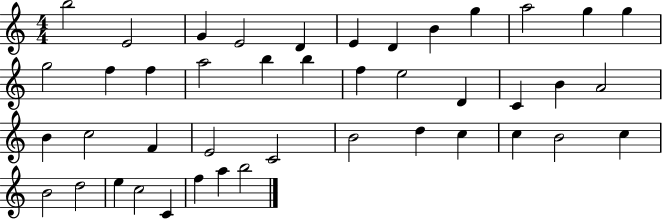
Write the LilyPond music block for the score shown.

{
  \clef treble
  \numericTimeSignature
  \time 4/4
  \key c \major
  b''2 e'2 | g'4 e'2 d'4 | e'4 d'4 b'4 g''4 | a''2 g''4 g''4 | \break g''2 f''4 f''4 | a''2 b''4 b''4 | f''4 e''2 d'4 | c'4 b'4 a'2 | \break b'4 c''2 f'4 | e'2 c'2 | b'2 d''4 c''4 | c''4 b'2 c''4 | \break b'2 d''2 | e''4 c''2 c'4 | f''4 a''4 b''2 | \bar "|."
}